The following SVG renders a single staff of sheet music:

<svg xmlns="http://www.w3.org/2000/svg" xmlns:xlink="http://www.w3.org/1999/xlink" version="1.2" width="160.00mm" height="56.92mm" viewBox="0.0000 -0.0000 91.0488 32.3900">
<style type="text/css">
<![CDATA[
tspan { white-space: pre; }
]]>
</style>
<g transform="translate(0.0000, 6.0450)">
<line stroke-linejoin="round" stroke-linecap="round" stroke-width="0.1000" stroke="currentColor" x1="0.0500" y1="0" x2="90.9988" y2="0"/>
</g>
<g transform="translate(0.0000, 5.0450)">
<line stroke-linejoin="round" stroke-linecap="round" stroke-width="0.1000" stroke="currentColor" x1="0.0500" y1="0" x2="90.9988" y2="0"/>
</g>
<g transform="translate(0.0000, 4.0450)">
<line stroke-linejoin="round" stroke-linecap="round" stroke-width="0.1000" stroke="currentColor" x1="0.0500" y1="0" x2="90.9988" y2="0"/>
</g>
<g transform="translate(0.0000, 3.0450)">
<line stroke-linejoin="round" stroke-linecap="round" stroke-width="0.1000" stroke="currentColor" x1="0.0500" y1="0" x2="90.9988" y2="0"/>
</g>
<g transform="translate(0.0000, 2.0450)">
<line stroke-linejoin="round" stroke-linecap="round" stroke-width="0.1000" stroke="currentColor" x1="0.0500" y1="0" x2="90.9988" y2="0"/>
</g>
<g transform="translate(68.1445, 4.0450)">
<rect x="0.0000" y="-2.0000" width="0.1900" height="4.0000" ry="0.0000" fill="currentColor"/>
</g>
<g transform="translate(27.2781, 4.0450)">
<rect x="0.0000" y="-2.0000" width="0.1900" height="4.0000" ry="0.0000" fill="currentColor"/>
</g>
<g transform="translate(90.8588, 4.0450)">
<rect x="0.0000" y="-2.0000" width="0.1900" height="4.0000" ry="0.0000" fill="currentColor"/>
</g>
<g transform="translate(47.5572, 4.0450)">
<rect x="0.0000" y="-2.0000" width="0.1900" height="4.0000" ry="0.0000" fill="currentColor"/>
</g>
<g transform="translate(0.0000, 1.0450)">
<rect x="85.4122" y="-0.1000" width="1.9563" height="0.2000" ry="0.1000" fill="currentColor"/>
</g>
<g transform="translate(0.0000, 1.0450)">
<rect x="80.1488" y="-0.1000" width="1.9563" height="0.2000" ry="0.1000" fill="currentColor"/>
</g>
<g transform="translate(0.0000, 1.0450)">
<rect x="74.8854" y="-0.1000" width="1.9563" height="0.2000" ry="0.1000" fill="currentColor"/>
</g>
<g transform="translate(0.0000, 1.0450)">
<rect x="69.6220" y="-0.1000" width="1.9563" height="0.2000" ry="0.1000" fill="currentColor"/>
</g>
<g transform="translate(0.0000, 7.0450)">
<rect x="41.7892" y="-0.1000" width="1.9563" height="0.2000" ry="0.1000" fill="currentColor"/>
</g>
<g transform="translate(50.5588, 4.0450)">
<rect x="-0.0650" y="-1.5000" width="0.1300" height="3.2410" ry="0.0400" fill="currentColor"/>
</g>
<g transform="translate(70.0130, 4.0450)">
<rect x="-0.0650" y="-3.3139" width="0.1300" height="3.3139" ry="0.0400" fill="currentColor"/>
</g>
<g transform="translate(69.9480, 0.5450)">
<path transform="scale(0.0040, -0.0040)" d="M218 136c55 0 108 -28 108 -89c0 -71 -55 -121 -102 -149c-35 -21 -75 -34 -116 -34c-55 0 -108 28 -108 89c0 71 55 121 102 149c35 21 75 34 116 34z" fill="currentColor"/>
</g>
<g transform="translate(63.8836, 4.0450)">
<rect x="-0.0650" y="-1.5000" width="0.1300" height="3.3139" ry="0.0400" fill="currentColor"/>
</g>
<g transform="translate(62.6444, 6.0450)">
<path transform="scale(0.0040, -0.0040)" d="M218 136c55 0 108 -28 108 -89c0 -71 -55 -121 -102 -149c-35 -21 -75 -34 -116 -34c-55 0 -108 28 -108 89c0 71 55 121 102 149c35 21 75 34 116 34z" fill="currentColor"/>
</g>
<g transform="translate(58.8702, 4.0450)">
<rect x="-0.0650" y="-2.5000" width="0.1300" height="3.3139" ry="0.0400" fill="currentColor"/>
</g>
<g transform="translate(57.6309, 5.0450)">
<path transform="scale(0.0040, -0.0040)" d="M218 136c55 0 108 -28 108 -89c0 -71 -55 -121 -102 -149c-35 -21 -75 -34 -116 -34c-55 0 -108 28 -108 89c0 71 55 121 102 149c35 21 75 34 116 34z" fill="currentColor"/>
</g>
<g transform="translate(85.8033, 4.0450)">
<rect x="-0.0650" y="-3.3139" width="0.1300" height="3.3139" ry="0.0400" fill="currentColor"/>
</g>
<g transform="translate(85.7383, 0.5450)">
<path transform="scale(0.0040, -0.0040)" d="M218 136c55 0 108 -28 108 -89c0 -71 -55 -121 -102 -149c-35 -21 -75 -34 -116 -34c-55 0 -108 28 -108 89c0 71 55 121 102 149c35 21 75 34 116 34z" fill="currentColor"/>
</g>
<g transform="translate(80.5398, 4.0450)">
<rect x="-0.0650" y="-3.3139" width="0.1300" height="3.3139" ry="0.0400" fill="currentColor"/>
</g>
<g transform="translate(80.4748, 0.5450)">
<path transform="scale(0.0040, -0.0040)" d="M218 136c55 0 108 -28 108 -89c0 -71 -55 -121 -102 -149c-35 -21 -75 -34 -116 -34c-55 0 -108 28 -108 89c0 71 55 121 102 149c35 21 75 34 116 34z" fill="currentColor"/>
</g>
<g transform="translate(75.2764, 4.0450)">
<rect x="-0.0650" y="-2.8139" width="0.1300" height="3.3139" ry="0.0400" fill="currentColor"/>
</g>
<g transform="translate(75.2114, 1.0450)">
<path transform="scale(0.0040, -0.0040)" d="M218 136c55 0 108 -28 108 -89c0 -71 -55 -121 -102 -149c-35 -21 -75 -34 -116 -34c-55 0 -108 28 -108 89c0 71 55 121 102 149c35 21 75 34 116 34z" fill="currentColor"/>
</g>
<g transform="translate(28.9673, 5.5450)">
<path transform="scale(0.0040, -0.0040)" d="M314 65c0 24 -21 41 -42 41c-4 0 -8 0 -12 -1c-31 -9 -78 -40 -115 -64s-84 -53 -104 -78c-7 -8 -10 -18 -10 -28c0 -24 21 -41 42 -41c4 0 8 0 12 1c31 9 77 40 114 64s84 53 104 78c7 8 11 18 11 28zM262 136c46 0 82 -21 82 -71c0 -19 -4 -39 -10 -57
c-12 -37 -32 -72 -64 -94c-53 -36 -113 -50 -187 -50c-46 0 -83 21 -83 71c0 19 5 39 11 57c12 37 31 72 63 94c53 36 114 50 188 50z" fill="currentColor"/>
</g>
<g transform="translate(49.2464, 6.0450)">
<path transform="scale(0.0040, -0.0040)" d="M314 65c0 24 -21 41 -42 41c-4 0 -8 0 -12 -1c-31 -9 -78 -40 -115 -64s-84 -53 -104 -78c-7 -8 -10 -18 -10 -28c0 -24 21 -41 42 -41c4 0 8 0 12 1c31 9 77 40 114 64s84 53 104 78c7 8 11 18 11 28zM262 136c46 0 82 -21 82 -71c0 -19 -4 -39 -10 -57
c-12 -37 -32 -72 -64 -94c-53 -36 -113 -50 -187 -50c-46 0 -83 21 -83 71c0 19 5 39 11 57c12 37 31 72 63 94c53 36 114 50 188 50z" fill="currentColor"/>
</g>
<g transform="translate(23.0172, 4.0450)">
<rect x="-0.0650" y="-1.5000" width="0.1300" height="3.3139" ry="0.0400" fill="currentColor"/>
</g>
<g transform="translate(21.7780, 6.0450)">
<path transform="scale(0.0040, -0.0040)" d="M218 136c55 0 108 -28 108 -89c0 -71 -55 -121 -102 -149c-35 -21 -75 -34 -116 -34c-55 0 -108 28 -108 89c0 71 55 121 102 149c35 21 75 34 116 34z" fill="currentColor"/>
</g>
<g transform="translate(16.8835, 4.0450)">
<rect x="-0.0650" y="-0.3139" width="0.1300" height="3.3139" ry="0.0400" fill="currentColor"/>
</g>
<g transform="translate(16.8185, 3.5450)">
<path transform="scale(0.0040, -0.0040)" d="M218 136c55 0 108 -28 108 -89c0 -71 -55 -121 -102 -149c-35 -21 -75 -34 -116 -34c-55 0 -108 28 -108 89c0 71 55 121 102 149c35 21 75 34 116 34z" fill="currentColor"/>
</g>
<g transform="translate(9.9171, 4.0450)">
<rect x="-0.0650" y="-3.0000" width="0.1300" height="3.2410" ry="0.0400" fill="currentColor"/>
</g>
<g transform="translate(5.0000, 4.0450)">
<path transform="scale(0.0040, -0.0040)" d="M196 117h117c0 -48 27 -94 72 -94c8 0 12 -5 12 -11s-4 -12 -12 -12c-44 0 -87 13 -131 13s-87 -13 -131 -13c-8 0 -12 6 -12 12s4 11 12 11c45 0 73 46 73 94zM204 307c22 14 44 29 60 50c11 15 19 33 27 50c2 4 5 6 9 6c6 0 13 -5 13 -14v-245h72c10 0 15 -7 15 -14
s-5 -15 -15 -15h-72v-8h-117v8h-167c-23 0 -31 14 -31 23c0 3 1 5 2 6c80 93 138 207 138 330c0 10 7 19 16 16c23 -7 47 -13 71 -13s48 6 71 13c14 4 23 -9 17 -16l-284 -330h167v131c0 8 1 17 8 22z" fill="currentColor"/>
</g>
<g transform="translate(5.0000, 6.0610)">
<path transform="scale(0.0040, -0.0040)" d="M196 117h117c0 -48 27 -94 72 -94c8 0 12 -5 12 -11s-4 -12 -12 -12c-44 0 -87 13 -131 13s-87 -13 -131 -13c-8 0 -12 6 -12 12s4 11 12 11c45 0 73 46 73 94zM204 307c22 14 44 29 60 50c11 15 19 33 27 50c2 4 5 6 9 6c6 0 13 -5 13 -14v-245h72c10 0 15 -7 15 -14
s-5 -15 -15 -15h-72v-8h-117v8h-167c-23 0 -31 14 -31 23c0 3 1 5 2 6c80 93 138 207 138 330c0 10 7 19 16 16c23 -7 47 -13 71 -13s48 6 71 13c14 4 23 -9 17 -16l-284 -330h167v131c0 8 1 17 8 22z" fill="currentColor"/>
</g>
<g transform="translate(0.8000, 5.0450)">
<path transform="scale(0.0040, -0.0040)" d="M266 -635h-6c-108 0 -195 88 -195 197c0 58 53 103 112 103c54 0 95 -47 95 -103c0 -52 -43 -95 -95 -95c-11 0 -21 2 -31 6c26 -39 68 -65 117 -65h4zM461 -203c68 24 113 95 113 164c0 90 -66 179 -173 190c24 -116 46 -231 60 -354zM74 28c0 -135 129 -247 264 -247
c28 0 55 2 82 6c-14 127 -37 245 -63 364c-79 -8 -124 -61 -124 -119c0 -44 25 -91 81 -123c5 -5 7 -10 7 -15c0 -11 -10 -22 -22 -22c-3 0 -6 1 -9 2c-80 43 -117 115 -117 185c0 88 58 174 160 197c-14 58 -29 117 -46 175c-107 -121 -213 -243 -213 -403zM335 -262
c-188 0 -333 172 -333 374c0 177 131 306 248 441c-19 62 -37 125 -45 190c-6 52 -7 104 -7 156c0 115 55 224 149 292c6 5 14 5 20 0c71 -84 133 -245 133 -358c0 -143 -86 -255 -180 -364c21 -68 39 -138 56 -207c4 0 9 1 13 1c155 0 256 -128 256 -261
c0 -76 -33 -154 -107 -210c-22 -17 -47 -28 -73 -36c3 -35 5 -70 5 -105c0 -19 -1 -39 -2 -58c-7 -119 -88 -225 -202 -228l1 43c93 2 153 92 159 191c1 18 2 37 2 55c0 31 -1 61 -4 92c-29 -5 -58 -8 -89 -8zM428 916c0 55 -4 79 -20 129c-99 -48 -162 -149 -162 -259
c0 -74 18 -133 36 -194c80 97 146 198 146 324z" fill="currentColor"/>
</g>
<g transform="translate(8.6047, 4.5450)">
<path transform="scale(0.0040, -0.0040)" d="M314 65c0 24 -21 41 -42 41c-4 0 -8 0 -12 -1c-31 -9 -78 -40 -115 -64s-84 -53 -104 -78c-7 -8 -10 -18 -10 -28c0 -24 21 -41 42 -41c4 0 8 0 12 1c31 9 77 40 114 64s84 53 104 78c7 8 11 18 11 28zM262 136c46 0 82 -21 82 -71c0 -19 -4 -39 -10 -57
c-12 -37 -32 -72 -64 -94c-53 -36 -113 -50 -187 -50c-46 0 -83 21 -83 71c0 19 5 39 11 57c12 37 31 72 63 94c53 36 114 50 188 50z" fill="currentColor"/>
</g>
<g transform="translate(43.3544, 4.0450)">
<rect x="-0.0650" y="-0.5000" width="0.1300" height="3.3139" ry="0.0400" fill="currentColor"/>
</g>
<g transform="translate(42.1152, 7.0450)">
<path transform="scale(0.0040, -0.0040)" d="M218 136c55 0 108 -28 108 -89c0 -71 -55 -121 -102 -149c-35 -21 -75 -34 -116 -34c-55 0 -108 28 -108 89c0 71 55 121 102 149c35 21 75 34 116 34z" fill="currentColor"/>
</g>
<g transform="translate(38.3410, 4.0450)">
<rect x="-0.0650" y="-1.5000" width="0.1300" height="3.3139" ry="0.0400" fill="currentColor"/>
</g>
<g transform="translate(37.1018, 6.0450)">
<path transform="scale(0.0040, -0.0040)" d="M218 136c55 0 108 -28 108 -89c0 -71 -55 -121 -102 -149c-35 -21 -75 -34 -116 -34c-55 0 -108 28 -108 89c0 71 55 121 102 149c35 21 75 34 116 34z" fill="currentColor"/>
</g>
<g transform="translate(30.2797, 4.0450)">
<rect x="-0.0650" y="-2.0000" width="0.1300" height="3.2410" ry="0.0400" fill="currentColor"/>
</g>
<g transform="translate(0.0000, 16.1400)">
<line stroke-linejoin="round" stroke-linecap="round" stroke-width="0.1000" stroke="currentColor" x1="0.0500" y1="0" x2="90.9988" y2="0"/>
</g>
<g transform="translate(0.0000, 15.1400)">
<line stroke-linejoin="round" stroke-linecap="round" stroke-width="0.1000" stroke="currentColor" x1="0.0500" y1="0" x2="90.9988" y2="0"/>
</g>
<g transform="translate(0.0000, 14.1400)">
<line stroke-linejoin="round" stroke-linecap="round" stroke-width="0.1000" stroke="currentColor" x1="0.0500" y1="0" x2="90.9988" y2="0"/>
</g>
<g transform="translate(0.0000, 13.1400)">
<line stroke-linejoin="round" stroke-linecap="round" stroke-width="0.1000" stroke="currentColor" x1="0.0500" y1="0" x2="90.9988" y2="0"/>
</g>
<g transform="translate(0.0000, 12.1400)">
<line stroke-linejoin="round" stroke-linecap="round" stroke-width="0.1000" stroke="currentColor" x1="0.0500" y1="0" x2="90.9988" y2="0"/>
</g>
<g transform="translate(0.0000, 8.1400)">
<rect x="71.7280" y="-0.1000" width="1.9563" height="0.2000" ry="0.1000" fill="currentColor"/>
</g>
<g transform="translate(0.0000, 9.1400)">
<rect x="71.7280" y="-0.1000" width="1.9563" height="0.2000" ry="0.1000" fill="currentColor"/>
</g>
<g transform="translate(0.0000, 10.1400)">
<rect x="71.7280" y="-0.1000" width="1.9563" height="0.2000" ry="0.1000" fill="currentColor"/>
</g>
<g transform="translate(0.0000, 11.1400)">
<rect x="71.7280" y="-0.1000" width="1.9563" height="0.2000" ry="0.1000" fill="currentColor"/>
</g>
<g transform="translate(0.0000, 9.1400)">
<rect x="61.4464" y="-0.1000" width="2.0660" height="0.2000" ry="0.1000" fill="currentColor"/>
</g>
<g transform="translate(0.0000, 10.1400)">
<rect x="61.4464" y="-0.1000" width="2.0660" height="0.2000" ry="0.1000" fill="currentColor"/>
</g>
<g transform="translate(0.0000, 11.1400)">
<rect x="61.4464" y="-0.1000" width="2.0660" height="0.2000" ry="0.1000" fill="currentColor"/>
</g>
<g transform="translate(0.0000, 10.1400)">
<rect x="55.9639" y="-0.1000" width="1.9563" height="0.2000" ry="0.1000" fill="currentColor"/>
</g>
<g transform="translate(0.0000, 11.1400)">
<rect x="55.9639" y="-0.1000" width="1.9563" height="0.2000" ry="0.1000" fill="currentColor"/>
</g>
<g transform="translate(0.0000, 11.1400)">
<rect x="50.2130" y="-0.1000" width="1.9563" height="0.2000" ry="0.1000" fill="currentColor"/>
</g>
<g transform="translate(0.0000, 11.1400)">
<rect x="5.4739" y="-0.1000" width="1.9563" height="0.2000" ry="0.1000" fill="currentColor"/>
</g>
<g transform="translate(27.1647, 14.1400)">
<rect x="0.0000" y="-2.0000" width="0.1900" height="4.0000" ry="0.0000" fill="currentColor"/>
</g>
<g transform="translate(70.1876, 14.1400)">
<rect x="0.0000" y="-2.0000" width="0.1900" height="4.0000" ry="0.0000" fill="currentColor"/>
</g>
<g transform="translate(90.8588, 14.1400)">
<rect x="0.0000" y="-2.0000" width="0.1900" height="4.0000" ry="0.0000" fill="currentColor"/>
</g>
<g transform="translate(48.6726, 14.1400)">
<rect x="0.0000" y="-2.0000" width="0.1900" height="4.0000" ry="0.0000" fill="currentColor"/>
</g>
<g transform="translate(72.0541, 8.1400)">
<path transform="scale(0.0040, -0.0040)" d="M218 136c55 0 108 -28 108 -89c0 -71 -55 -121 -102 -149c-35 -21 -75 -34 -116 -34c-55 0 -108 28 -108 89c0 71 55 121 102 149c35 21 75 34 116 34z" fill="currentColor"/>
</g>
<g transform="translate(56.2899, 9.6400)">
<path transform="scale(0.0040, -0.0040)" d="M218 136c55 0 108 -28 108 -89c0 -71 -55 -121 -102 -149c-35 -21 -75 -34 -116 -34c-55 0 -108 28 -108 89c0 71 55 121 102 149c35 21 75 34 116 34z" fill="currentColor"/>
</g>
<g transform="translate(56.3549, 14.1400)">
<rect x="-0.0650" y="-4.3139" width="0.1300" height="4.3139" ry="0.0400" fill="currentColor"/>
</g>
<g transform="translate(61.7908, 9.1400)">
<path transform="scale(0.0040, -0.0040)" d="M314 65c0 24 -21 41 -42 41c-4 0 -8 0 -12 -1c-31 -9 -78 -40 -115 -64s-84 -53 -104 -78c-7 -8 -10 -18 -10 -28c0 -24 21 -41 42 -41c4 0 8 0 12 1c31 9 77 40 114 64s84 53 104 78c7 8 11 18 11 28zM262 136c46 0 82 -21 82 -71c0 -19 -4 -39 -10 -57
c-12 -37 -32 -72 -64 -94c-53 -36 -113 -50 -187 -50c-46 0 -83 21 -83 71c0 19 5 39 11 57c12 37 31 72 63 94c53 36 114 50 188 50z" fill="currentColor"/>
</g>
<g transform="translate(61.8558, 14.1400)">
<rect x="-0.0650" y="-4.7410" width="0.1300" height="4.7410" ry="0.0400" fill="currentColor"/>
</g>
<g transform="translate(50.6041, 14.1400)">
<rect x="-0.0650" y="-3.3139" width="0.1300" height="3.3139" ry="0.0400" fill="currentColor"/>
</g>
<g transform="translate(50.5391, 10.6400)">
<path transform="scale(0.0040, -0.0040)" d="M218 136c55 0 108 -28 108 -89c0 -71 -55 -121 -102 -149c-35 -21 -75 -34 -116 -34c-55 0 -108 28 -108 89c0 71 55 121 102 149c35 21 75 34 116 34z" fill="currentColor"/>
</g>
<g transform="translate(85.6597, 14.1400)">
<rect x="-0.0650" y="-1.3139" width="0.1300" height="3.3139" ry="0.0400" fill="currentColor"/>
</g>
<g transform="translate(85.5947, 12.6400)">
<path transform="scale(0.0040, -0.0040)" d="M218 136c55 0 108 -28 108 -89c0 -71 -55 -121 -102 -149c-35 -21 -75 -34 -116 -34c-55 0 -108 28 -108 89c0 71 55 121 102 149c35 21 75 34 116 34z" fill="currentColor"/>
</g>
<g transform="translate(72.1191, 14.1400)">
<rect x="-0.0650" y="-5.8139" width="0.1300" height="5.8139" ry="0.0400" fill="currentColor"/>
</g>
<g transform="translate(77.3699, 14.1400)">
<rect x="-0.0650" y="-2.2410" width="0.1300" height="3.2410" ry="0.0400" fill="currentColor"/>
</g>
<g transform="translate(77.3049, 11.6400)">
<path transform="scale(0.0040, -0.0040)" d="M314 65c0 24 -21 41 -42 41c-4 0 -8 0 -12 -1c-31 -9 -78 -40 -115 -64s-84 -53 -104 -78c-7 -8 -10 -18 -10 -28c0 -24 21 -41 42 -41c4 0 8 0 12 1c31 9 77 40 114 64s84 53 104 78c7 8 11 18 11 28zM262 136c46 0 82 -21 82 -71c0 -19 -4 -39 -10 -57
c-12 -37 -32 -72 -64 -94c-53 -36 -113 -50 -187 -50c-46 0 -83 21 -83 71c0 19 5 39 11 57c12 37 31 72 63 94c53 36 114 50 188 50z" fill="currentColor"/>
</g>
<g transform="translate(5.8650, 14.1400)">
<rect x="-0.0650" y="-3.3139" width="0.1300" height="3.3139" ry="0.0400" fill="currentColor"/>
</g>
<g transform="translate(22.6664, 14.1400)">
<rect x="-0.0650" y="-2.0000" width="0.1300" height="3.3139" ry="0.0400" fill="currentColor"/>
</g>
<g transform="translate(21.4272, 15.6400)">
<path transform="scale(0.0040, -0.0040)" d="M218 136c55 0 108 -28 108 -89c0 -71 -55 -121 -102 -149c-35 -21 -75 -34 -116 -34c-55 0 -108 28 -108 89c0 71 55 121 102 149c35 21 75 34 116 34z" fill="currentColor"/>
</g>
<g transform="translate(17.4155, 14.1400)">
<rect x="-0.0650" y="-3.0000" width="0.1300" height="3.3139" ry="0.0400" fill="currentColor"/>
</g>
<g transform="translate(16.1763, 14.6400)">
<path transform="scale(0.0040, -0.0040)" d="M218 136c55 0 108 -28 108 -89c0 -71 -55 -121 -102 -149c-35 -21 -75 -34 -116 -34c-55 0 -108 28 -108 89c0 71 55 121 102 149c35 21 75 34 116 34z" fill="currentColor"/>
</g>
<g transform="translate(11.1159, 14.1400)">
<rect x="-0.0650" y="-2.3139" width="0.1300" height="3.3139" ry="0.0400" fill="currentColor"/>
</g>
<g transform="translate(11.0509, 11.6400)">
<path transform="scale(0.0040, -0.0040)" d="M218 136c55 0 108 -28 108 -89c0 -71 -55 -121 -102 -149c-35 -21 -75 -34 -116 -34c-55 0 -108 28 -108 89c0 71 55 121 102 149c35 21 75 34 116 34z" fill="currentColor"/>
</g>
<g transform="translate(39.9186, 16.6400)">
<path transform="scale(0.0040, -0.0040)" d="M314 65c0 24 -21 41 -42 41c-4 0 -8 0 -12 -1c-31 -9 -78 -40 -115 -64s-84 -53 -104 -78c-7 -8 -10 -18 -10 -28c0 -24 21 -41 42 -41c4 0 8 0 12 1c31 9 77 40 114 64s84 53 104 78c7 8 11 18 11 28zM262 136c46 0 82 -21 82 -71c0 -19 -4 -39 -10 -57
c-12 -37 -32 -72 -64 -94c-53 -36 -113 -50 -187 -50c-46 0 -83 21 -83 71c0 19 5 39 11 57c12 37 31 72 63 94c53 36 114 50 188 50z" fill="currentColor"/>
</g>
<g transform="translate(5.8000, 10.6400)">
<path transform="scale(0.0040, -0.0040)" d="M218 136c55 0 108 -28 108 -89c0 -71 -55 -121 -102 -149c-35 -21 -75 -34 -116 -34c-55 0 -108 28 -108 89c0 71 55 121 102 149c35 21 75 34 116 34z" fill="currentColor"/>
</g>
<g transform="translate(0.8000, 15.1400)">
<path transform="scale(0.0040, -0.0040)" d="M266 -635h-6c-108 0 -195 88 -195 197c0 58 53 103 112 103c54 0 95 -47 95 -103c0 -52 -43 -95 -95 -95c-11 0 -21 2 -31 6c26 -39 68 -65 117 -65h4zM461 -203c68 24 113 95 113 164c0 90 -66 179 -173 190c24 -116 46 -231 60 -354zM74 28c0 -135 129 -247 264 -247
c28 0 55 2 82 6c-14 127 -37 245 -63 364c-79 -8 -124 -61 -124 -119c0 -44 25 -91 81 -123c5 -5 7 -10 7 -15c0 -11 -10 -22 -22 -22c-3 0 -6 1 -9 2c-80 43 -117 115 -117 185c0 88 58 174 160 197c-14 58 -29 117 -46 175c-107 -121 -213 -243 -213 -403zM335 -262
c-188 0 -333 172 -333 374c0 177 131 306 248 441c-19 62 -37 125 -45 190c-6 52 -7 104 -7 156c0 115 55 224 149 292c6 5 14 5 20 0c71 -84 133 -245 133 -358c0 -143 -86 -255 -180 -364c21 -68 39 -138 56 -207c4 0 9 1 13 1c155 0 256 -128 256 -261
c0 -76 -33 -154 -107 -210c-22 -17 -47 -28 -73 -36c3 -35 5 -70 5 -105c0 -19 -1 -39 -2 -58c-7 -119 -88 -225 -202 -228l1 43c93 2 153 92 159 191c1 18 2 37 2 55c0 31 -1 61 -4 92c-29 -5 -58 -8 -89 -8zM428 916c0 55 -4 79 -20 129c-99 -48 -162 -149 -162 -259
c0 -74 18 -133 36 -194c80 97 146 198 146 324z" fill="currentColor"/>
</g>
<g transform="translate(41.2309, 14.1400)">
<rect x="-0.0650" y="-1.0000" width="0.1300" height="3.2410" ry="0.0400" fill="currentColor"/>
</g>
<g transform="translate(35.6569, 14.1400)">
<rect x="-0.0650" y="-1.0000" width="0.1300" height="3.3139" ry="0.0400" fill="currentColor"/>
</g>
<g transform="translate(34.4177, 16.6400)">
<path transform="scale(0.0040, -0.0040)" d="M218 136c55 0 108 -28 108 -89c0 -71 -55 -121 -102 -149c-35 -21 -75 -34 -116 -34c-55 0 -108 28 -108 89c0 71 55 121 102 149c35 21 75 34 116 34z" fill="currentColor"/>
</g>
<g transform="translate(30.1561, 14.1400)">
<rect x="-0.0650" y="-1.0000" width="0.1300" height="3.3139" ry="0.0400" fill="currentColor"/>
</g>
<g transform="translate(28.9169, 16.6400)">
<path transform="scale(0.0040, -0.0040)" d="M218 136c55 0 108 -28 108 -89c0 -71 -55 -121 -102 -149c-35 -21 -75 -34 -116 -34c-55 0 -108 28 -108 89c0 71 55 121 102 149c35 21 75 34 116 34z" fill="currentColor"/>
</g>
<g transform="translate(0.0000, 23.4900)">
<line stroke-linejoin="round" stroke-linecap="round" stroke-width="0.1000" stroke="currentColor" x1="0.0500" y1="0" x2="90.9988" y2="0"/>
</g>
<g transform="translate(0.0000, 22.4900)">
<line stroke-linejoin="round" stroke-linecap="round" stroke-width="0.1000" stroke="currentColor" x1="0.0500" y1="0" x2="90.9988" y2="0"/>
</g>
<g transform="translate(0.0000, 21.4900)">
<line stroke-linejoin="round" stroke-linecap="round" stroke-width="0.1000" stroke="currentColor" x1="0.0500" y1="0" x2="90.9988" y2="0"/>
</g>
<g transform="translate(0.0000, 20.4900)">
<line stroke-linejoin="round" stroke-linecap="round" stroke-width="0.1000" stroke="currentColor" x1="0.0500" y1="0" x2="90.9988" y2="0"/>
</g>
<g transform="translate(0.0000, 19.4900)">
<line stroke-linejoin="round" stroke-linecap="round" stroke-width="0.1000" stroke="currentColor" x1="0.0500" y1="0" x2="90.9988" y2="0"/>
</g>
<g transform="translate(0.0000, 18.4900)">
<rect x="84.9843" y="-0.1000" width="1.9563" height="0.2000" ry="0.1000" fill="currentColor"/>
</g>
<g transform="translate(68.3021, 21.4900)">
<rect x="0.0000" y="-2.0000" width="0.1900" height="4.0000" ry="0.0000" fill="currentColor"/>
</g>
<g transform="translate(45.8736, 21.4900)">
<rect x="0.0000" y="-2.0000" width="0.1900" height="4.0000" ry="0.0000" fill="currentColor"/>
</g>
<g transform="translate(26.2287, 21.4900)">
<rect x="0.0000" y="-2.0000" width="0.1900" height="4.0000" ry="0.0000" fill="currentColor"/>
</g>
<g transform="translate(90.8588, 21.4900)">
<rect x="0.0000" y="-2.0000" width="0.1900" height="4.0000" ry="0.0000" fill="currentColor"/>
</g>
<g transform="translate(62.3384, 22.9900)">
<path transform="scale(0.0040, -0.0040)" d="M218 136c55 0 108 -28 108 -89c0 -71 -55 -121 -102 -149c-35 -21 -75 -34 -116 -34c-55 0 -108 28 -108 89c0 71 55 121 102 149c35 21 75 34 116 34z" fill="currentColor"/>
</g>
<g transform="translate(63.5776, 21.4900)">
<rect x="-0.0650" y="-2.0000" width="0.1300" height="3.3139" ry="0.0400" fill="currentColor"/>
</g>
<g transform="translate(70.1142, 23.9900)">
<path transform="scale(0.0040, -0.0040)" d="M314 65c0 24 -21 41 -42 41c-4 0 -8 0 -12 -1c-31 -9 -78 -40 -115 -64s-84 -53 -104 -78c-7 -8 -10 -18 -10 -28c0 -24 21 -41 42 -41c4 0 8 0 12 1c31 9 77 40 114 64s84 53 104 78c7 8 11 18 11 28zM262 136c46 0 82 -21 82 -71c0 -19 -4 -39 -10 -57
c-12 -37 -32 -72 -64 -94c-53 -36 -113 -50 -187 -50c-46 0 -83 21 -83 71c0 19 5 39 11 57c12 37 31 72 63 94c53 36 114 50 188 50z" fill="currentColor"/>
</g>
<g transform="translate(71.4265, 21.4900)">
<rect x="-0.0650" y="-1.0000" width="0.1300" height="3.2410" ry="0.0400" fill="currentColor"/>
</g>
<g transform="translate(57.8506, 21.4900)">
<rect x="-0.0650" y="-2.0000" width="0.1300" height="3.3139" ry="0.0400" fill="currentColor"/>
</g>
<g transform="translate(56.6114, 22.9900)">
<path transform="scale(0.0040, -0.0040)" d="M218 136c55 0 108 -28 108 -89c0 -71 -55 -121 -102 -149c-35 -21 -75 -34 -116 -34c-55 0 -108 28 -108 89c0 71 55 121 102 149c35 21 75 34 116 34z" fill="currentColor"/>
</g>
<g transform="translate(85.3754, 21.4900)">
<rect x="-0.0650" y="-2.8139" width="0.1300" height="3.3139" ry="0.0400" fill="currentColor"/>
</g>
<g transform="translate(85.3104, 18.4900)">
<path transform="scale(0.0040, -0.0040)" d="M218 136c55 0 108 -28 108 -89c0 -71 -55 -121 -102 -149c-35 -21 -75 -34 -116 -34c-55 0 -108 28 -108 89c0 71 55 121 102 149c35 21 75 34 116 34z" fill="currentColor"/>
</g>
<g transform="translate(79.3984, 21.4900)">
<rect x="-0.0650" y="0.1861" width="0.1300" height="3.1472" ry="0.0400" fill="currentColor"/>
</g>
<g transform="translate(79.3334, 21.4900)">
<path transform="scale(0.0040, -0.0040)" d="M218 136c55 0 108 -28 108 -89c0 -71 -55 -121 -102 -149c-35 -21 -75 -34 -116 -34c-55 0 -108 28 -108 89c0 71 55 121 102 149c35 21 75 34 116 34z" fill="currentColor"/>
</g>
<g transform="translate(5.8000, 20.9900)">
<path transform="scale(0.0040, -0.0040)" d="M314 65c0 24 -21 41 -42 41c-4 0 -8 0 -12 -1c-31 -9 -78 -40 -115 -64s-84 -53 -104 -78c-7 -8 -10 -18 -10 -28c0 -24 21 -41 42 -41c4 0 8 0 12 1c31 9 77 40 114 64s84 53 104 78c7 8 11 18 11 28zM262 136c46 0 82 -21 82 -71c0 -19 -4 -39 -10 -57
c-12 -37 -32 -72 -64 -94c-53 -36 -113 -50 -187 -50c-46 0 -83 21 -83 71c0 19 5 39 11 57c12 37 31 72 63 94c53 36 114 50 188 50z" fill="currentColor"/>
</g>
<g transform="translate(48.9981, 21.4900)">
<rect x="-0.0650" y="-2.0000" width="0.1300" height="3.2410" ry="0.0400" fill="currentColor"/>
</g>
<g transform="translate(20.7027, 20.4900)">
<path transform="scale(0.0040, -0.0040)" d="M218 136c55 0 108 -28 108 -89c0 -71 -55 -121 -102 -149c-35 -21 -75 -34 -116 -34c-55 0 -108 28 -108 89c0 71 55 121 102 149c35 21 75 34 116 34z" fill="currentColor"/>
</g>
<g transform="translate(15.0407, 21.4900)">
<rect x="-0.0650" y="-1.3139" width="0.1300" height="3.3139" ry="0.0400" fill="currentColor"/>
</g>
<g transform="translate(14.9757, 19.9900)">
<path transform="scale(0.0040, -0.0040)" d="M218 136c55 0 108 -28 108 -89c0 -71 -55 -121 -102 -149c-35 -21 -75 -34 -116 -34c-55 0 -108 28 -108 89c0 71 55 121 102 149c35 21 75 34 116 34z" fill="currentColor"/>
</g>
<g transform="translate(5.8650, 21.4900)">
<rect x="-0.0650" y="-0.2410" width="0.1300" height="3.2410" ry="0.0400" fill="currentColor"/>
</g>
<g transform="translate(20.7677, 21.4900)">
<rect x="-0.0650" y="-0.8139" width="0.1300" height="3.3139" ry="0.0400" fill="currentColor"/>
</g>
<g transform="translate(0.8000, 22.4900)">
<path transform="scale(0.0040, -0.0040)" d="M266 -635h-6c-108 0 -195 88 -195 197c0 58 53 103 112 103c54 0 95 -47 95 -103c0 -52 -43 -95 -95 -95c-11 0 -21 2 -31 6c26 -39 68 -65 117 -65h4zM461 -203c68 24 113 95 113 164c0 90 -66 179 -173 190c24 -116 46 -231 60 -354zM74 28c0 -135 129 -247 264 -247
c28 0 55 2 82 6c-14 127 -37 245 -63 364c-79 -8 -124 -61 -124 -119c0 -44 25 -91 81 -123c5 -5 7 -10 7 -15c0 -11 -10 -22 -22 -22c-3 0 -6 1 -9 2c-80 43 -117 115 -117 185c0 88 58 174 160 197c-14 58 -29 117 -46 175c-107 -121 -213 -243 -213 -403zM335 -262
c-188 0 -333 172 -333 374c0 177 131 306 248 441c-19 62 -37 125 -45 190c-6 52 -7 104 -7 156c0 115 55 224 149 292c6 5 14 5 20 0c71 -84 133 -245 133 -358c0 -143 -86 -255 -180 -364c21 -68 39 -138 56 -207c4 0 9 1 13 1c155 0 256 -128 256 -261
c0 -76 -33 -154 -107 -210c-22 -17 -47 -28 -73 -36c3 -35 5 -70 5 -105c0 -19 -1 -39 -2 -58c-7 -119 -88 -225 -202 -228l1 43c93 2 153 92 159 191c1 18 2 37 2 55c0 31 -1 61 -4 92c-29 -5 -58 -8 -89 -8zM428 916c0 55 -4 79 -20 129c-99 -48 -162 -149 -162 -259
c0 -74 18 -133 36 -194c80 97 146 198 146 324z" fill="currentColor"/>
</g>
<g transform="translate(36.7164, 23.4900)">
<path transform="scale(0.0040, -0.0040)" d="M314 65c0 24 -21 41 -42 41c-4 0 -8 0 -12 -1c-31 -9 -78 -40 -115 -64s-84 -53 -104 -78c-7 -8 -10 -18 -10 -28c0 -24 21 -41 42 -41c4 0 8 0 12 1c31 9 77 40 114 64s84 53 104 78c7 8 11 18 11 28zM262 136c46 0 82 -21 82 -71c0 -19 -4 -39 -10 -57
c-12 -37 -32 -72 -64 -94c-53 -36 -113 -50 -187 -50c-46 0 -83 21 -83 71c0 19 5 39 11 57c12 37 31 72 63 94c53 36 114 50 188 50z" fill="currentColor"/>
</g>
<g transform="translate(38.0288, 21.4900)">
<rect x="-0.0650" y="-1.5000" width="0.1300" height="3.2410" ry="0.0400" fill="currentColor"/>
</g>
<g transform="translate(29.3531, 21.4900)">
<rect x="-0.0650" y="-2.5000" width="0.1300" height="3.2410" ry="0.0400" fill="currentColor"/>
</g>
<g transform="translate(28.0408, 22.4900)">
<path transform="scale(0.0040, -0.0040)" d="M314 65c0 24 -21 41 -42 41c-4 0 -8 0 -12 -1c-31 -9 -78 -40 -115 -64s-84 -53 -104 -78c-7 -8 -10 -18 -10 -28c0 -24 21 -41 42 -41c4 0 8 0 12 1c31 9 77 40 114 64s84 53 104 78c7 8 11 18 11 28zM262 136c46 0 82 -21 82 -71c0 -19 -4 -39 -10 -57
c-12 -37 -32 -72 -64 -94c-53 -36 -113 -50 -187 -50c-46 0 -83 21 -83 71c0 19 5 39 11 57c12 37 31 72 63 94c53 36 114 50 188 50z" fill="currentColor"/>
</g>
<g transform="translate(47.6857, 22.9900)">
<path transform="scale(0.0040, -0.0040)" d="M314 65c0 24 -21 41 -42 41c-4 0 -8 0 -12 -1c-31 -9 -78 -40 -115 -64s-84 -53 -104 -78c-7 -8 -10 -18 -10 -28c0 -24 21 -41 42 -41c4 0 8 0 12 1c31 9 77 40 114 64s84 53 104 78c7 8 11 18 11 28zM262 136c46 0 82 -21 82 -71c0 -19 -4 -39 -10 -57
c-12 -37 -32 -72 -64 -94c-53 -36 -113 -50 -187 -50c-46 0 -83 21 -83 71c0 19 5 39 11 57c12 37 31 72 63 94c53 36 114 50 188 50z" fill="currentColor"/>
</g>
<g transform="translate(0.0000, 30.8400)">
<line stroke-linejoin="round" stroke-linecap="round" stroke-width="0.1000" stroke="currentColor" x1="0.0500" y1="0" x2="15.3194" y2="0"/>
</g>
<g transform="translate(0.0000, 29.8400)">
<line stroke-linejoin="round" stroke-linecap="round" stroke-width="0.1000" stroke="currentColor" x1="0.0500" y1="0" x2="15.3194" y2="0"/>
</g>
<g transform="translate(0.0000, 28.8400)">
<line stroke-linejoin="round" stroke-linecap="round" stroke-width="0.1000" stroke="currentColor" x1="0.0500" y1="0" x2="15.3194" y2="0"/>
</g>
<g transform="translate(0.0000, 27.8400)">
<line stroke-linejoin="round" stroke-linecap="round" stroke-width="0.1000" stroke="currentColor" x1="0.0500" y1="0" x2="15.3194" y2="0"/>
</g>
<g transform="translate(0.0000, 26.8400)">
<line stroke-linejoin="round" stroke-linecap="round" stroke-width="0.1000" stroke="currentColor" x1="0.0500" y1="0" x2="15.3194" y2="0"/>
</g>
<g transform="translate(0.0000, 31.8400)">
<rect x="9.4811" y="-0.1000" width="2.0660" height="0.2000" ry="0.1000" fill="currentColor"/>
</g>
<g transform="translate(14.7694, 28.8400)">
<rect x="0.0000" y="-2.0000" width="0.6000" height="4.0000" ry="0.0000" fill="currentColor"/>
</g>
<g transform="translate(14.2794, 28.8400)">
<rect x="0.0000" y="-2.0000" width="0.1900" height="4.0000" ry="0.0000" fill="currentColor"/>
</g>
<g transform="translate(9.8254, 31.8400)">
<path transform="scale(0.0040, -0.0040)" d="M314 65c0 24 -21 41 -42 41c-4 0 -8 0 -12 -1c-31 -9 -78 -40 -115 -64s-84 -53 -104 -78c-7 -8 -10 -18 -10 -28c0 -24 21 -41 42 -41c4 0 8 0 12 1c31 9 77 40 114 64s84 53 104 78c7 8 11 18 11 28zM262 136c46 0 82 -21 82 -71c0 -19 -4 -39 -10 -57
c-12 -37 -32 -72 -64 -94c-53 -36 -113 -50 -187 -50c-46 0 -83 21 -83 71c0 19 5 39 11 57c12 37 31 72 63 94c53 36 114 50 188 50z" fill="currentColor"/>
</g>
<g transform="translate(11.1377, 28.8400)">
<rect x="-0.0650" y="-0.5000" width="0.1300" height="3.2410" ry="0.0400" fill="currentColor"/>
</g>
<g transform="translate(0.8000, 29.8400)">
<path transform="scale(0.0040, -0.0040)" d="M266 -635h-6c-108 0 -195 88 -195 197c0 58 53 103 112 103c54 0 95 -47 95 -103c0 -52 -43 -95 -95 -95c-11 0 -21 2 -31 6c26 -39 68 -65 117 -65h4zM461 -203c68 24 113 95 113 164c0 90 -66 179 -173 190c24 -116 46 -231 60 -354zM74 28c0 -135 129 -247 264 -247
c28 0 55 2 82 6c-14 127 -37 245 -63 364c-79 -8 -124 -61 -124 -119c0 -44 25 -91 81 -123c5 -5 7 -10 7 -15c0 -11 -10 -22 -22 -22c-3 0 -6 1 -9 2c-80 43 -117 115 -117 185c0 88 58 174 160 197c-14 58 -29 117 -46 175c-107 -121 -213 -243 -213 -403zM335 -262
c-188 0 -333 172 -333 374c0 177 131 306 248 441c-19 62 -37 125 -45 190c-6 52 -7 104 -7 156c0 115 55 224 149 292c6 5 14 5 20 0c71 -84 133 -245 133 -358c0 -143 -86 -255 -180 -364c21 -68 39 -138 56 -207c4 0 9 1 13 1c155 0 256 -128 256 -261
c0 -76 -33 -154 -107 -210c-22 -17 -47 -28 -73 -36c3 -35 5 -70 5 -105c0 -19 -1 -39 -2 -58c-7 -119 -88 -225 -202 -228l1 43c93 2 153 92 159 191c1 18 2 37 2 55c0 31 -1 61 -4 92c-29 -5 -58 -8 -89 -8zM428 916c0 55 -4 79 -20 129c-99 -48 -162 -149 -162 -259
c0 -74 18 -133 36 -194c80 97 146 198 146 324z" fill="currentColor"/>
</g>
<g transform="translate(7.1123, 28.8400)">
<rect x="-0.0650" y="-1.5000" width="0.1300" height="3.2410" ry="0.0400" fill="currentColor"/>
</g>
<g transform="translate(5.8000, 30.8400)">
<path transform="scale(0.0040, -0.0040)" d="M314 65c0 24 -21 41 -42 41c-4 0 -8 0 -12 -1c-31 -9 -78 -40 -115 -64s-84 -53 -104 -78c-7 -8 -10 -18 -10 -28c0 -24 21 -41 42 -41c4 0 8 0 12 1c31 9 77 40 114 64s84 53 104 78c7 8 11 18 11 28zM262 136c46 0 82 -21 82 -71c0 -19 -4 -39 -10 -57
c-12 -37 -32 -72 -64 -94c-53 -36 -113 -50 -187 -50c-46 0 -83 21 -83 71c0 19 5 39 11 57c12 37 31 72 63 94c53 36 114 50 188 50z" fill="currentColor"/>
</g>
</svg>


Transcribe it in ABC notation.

X:1
T:
M:4/4
L:1/8
K:C
A4 c2 E2 | F4 E2 C2 | E4 G2 E2 | b2 a2 b2 b2 |
b2 g2 A2 F2 | D2 D2 D4 | b2 d'2 e'4 | g'2 g4 e2 |
c4 e2 d2 | G4 E4 | F4 F2 F2 | D4 B2 a2 |
E4 C4 |]